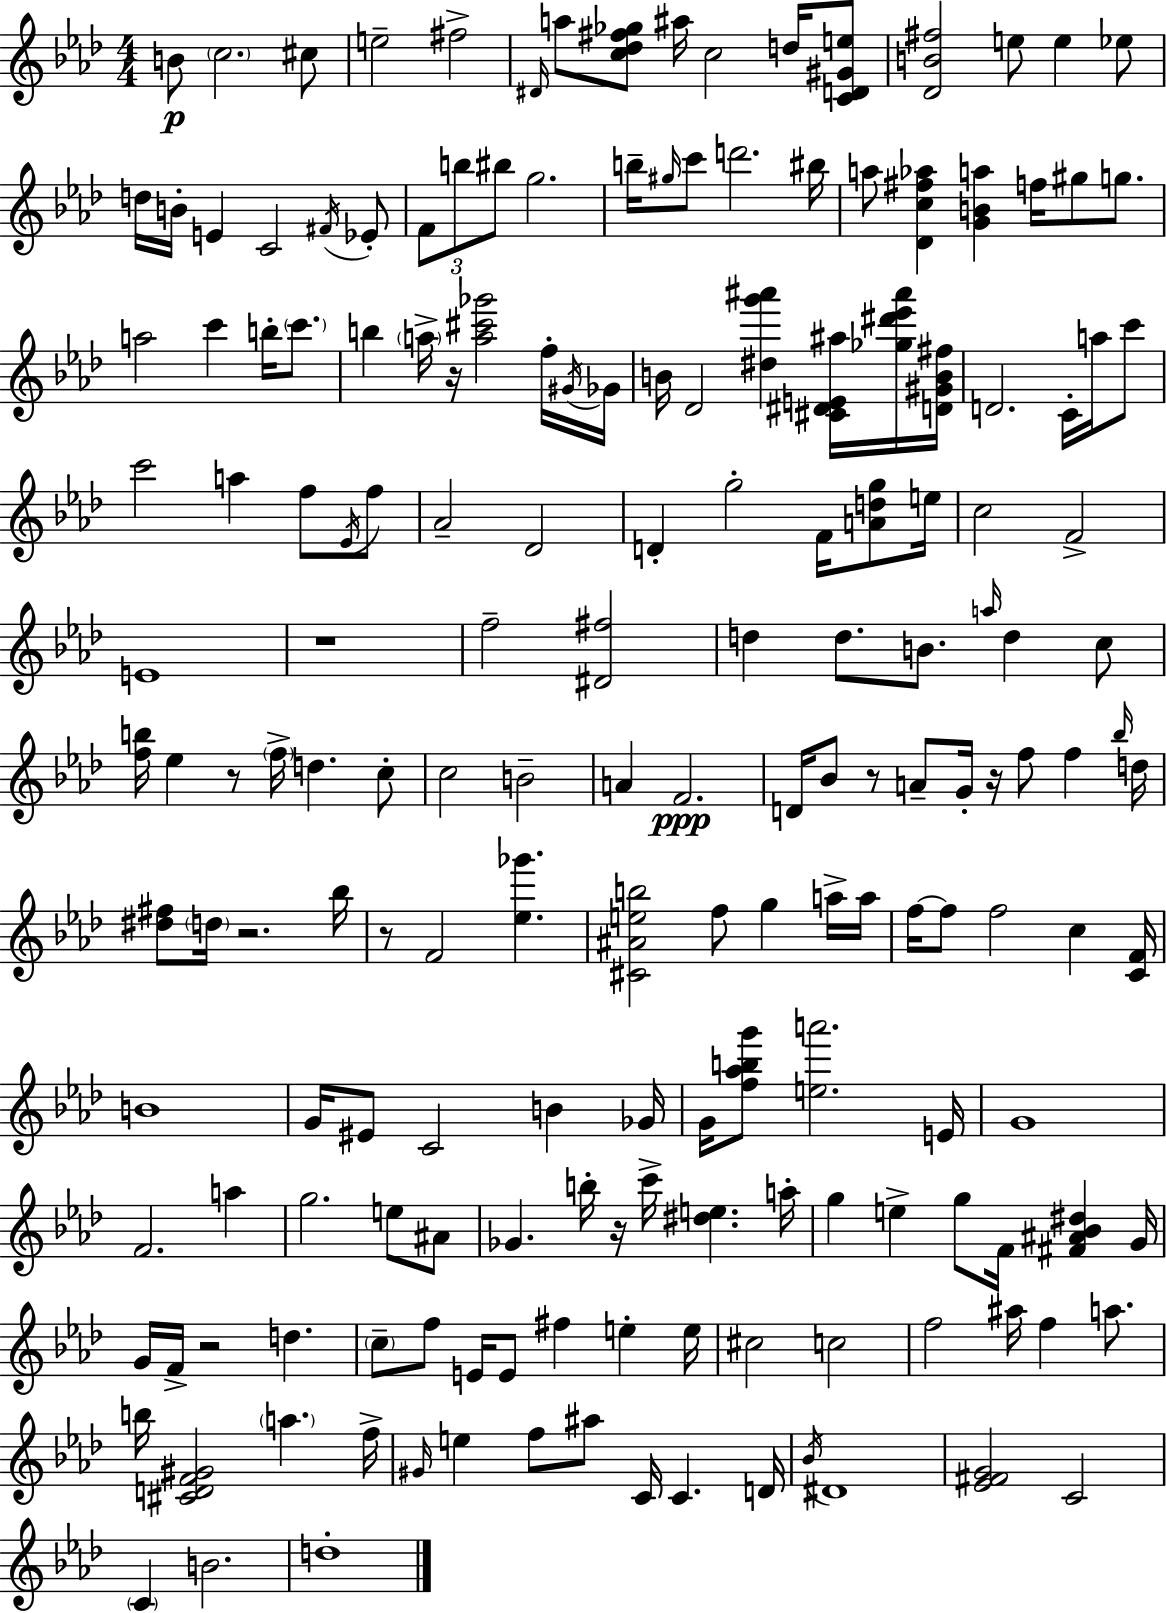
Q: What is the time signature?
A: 4/4